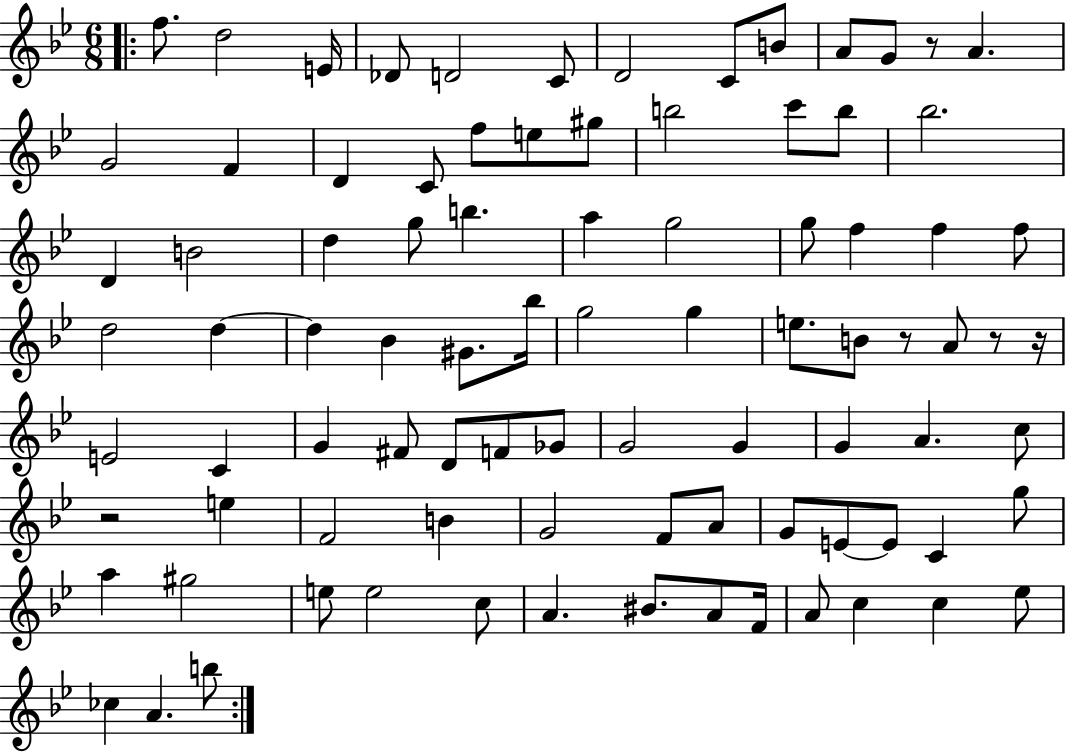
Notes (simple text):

F5/e. D5/h E4/s Db4/e D4/h C4/e D4/h C4/e B4/e A4/e G4/e R/e A4/q. G4/h F4/q D4/q C4/e F5/e E5/e G#5/e B5/h C6/e B5/e Bb5/h. D4/q B4/h D5/q G5/e B5/q. A5/q G5/h G5/e F5/q F5/q F5/e D5/h D5/q D5/q Bb4/q G#4/e. Bb5/s G5/h G5/q E5/e. B4/e R/e A4/e R/e R/s E4/h C4/q G4/q F#4/e D4/e F4/e Gb4/e G4/h G4/q G4/q A4/q. C5/e R/h E5/q F4/h B4/q G4/h F4/e A4/e G4/e E4/e E4/e C4/q G5/e A5/q G#5/h E5/e E5/h C5/e A4/q. B#4/e. A4/e F4/s A4/e C5/q C5/q Eb5/e Cb5/q A4/q. B5/e